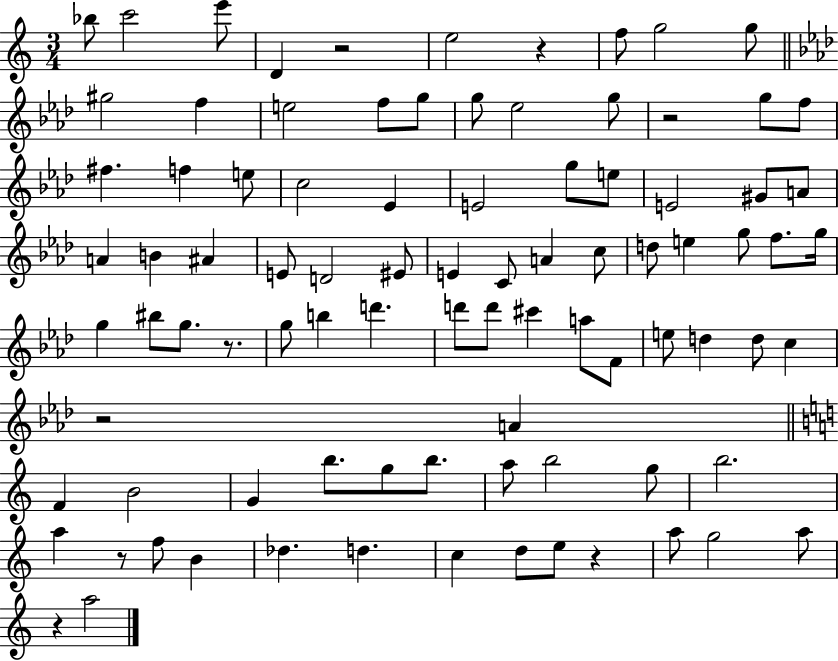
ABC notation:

X:1
T:
M:3/4
L:1/8
K:C
_b c'4 e' | D2 z4 | e4 z2 | f g4 g ||
K:Ab
^g4 f2 | =e4 f g | g e4 g | z4 g f |
^f3 =f2 =e | c4 E2 | =E4 g =e | =E4 ^G =A |
=A2 =B2 ^A2 | =E =D4 ^E | =E2 C =A2 c | =d =e2 g f3/2 g/2 |
g2 ^b g3/2 z3/2 | g =b2 =d'3 | =d' =d' ^c'2 =a F | =e =d2 =d c2 |
z4 =A2 ||
K:Am
F2 B4 | G2 b3/2 g b3/2 | a b4 g | b6 |
a2 z f B2 | _d3 =d3 | c2 d e z2 | a g4 a |
z2 a4 |]